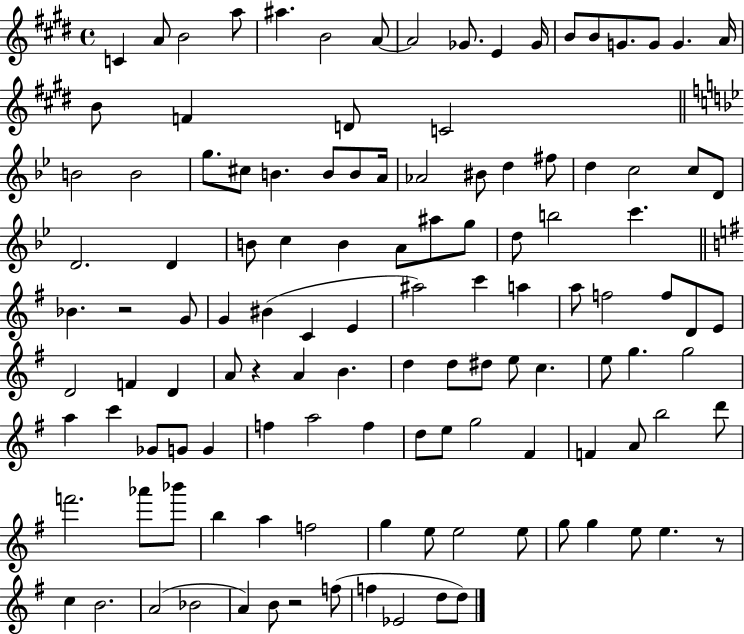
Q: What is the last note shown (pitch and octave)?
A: D5